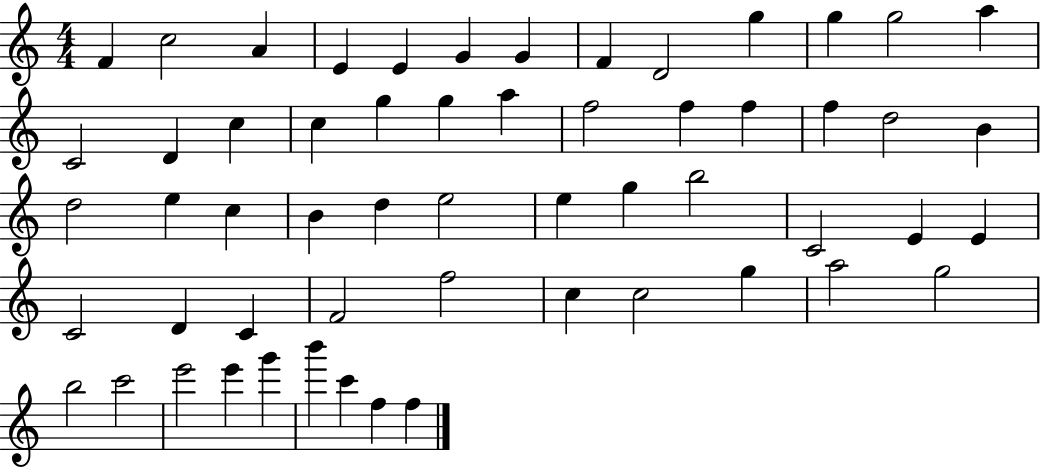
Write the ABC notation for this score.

X:1
T:
M:4/4
L:1/8
K:C
F2 c4 A2 | E2 E2 G2 G2 | F2 D4 g2 | g2 g4 a2 |
C4 D2 c2 | c2 g2 g2 a2 | f4 f2 f2 | f2 d4 B2 |
d4 e2 c2 | B2 d2 e4 | e2 g2 b4 | C4 E2 E2 |
C4 D2 C2 | F4 f4 | c2 c4 g2 | a4 g4 |
b4 c'4 | e'4 e'2 g'2 | b'2 c'2 f2 f2 |]